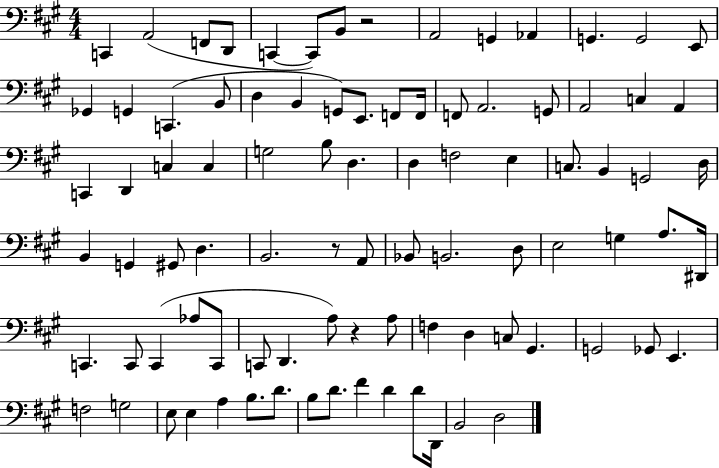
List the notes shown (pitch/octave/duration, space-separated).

C2/q A2/h F2/e D2/e C2/q C2/e B2/e R/h A2/h G2/q Ab2/q G2/q. G2/h E2/e Gb2/q G2/q C2/q. B2/e D3/q B2/q G2/e E2/e. F2/e F2/s F2/e A2/h. G2/e A2/h C3/q A2/q C2/q D2/q C3/q C3/q G3/h B3/e D3/q. D3/q F3/h E3/q C3/e. B2/q G2/h D3/s B2/q G2/q G#2/e D3/q. B2/h. R/e A2/e Bb2/e B2/h. D3/e E3/h G3/q A3/e. D#2/s C2/q. C2/e C2/q Ab3/e C2/e C2/e D2/q. A3/e R/q A3/e F3/q D3/q C3/e G#2/q. G2/h Gb2/e E2/q. F3/h G3/h E3/e E3/q A3/q B3/e. D4/e. B3/e D4/e. F#4/q D4/q D4/e D2/s B2/h D3/h